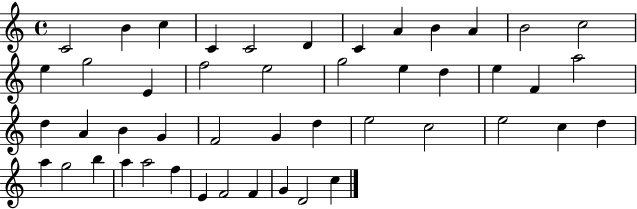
C4/h B4/q C5/q C4/q C4/h D4/q C4/q A4/q B4/q A4/q B4/h C5/h E5/q G5/h E4/q F5/h E5/h G5/h E5/q D5/q E5/q F4/q A5/h D5/q A4/q B4/q G4/q F4/h G4/q D5/q E5/h C5/h E5/h C5/q D5/q A5/q G5/h B5/q A5/q A5/h F5/q E4/q F4/h F4/q G4/q D4/h C5/q